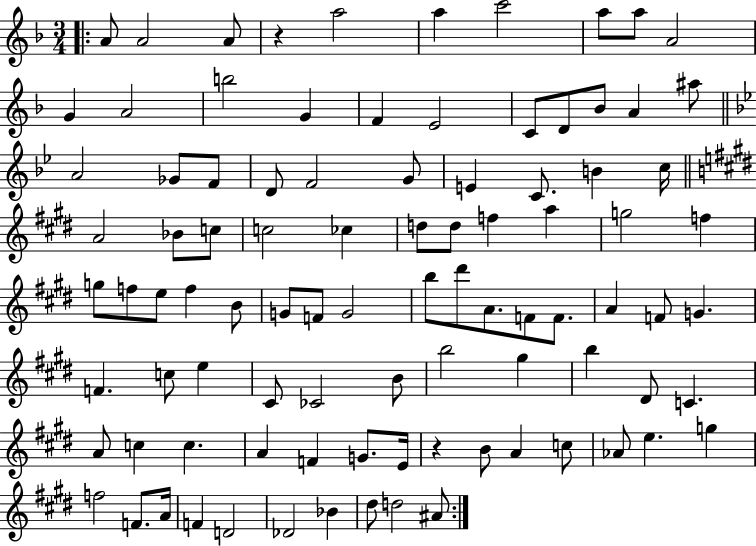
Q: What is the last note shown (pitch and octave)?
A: A#4